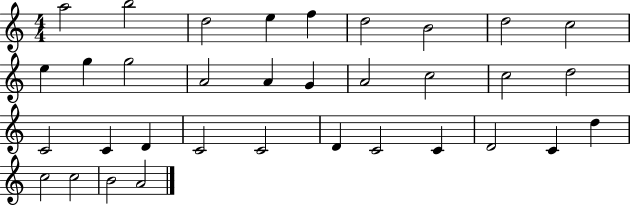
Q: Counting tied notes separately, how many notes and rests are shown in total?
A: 34